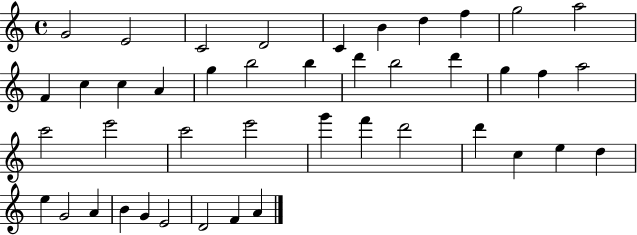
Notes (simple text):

G4/h E4/h C4/h D4/h C4/q B4/q D5/q F5/q G5/h A5/h F4/q C5/q C5/q A4/q G5/q B5/h B5/q D6/q B5/h D6/q G5/q F5/q A5/h C6/h E6/h C6/h E6/h G6/q F6/q D6/h D6/q C5/q E5/q D5/q E5/q G4/h A4/q B4/q G4/q E4/h D4/h F4/q A4/q